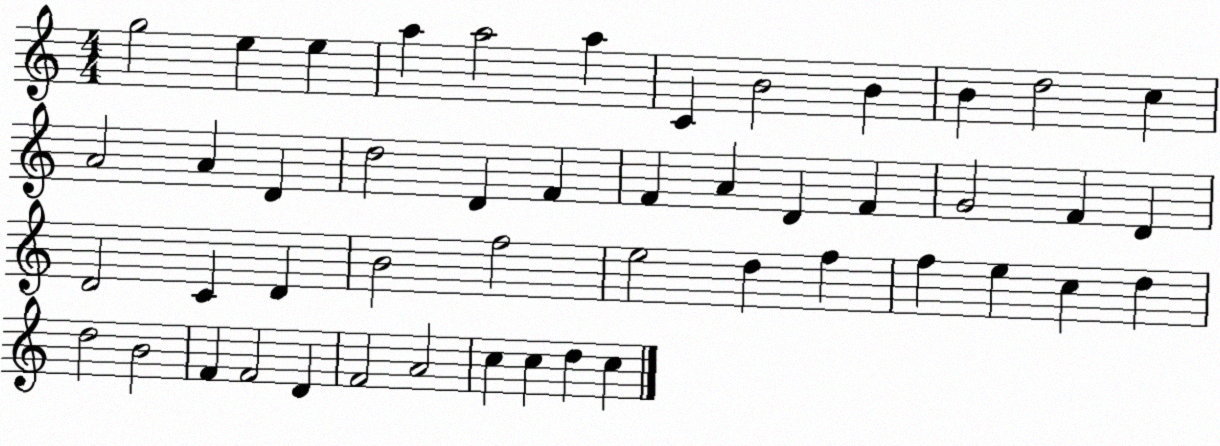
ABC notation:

X:1
T:
M:4/4
L:1/8
K:C
g4 e2 e2 | a2 a4 a2 | C2 B4 B2 | B2 d4 c2 |
A4 A2 D2 | d4 D2 F2 | F2 A2 D2 F2 | G4 F2 D2 |
D4 C2 D2 | B4 f4 | e4 d2 f2 | f2 e2 c2 d2 |
d4 B4 | F2 F4 D2 | F4 A4 | c2 c2 d2 c2 |]